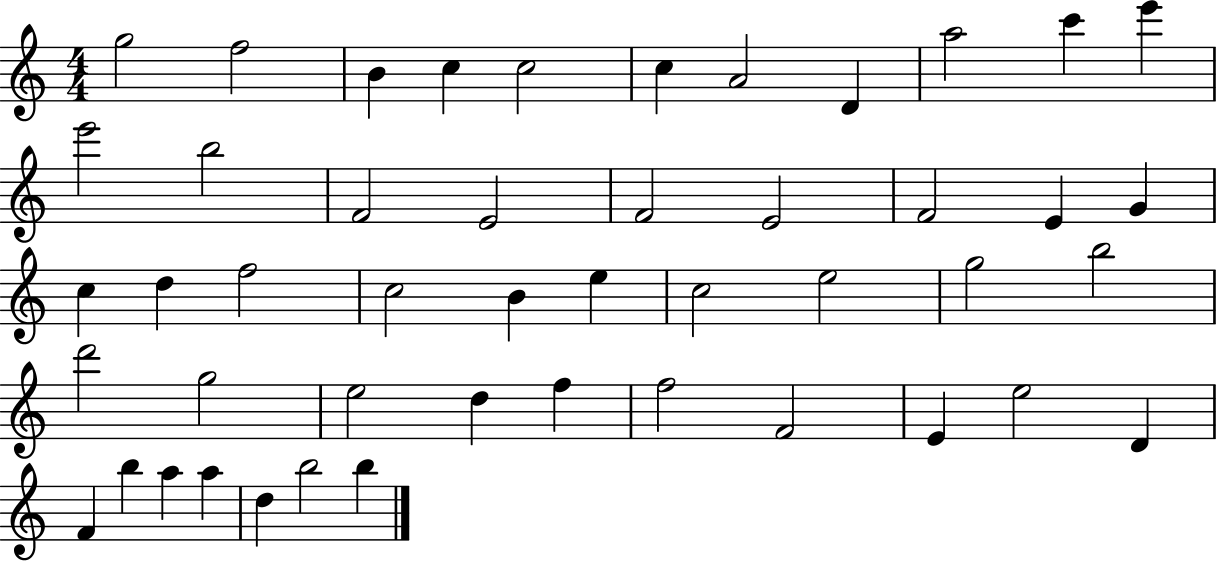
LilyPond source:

{
  \clef treble
  \numericTimeSignature
  \time 4/4
  \key c \major
  g''2 f''2 | b'4 c''4 c''2 | c''4 a'2 d'4 | a''2 c'''4 e'''4 | \break e'''2 b''2 | f'2 e'2 | f'2 e'2 | f'2 e'4 g'4 | \break c''4 d''4 f''2 | c''2 b'4 e''4 | c''2 e''2 | g''2 b''2 | \break d'''2 g''2 | e''2 d''4 f''4 | f''2 f'2 | e'4 e''2 d'4 | \break f'4 b''4 a''4 a''4 | d''4 b''2 b''4 | \bar "|."
}